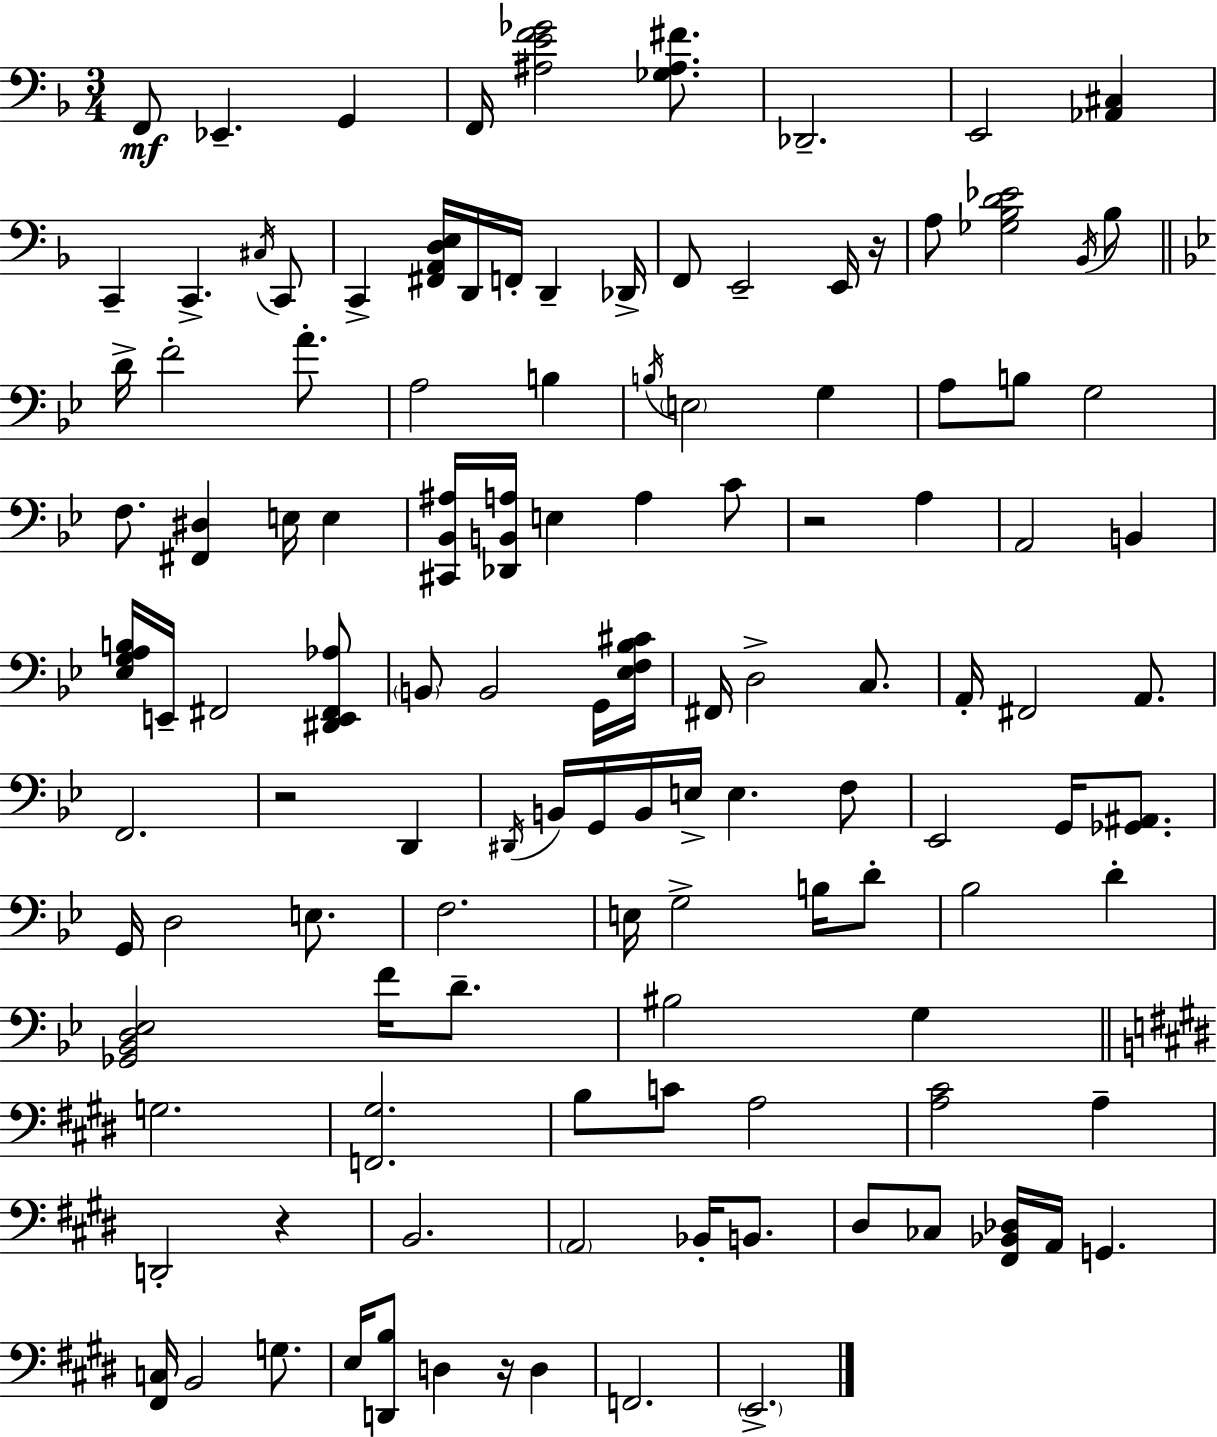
F2/e Eb2/q. G2/q F2/s [A#3,E4,F4,Gb4]/h [Gb3,A#3,F#4]/e. Db2/h. E2/h [Ab2,C#3]/q C2/q C2/q. {C#3/s} C2/e C2/q [F#2,A2,D3,E3]/s D2/s F2/s D2/q Db2/s F2/e E2/h E2/s R/s A3/e [Gb3,Bb3,D4,Eb4]/h {Bb2/s} Bb3/e D4/s F4/h A4/e. A3/h B3/q {B3/s} E3/h G3/q A3/e B3/e G3/h F3/e. [F#2,D#3]/q E3/s E3/q [C#2,Bb2,A#3]/s [Db2,B2,A3]/s E3/q A3/q C4/e R/h A3/q A2/h B2/q [Eb3,G3,A3,B3]/s E2/s F#2/h [D#2,E2,F#2,Ab3]/e B2/e B2/h G2/s [Eb3,F3,Bb3,C#4]/s F#2/s D3/h C3/e. A2/s F#2/h A2/e. F2/h. R/h D2/q {D#2/s} B2/s G2/s B2/s E3/s E3/q. F3/e Eb2/h G2/s [Gb2,A#2]/e. G2/s D3/h E3/e. F3/h. E3/s G3/h B3/s D4/e Bb3/h D4/q [Gb2,Bb2,D3,Eb3]/h F4/s D4/e. B#3/h G3/q G3/h. [F2,G#3]/h. B3/e C4/e A3/h [A3,C#4]/h A3/q D2/h R/q B2/h. A2/h Bb2/s B2/e. D#3/e Cb3/e [F#2,Bb2,Db3]/s A2/s G2/q. [F#2,C3]/s B2/h G3/e. E3/s [D2,B3]/e D3/q R/s D3/q F2/h. E2/h.